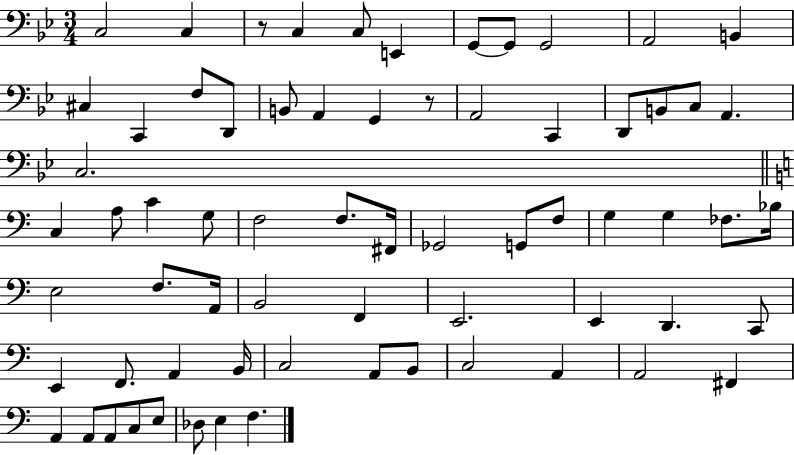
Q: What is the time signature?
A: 3/4